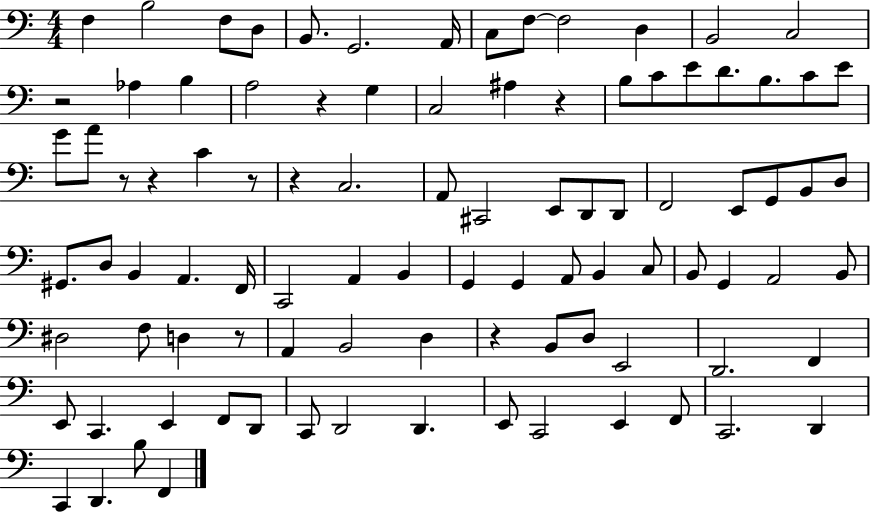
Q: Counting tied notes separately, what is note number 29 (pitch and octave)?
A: C4